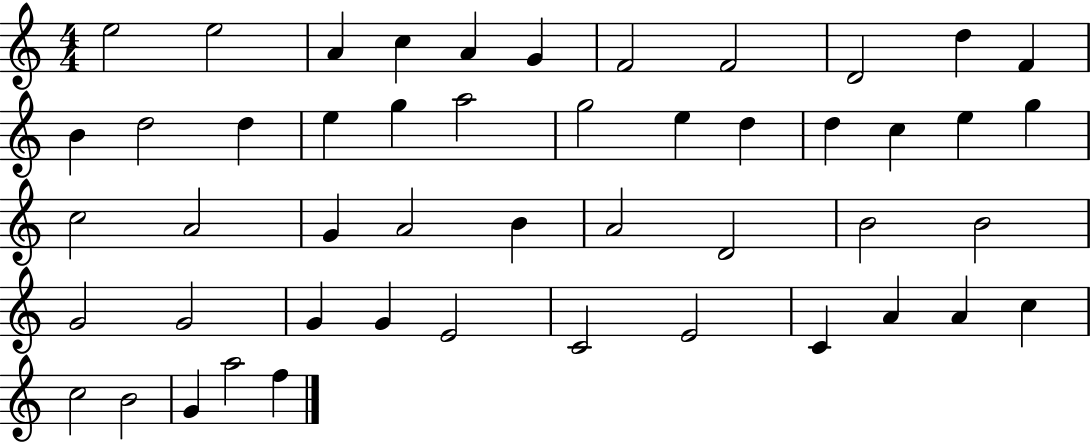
{
  \clef treble
  \numericTimeSignature
  \time 4/4
  \key c \major
  e''2 e''2 | a'4 c''4 a'4 g'4 | f'2 f'2 | d'2 d''4 f'4 | \break b'4 d''2 d''4 | e''4 g''4 a''2 | g''2 e''4 d''4 | d''4 c''4 e''4 g''4 | \break c''2 a'2 | g'4 a'2 b'4 | a'2 d'2 | b'2 b'2 | \break g'2 g'2 | g'4 g'4 e'2 | c'2 e'2 | c'4 a'4 a'4 c''4 | \break c''2 b'2 | g'4 a''2 f''4 | \bar "|."
}